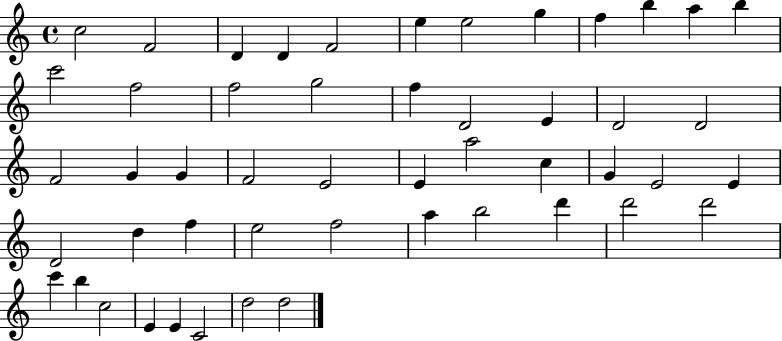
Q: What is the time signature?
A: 4/4